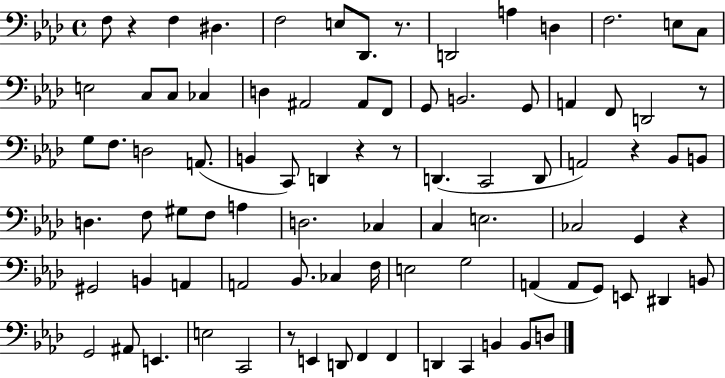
{
  \clef bass
  \time 4/4
  \defaultTimeSignature
  \key aes \major
  f8 r4 f4 dis4. | f2 e8 des,8. r8. | d,2 a4 d4 | f2. e8 c8 | \break e2 c8 c8 ces4 | d4 ais,2 ais,8 f,8 | g,8 b,2. g,8 | a,4 f,8 d,2 r8 | \break g8 f8. d2 a,8.( | b,4 c,8) d,4 r4 r8 | d,4.( c,2 d,8 | a,2) r4 bes,8 b,8 | \break d4. f8 gis8 f8 a4 | d2. ces4 | c4 e2. | ces2 g,4 r4 | \break gis,2 b,4 a,4 | a,2 bes,8. ces4 f16 | e2 g2 | a,4( a,8 g,8) e,8 dis,4 b,8 | \break g,2 ais,8 e,4. | e2 c,2 | r8 e,4 d,8 f,4 f,4 | d,4 c,4 b,4 b,8 d8 | \break \bar "|."
}